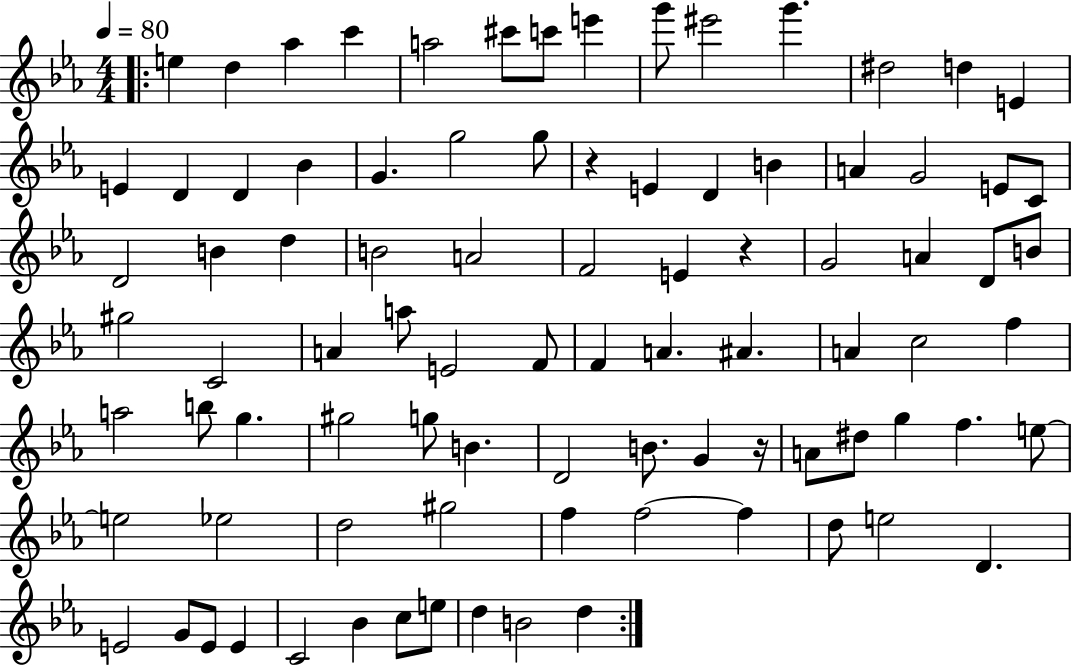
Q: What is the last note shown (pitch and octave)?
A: D5